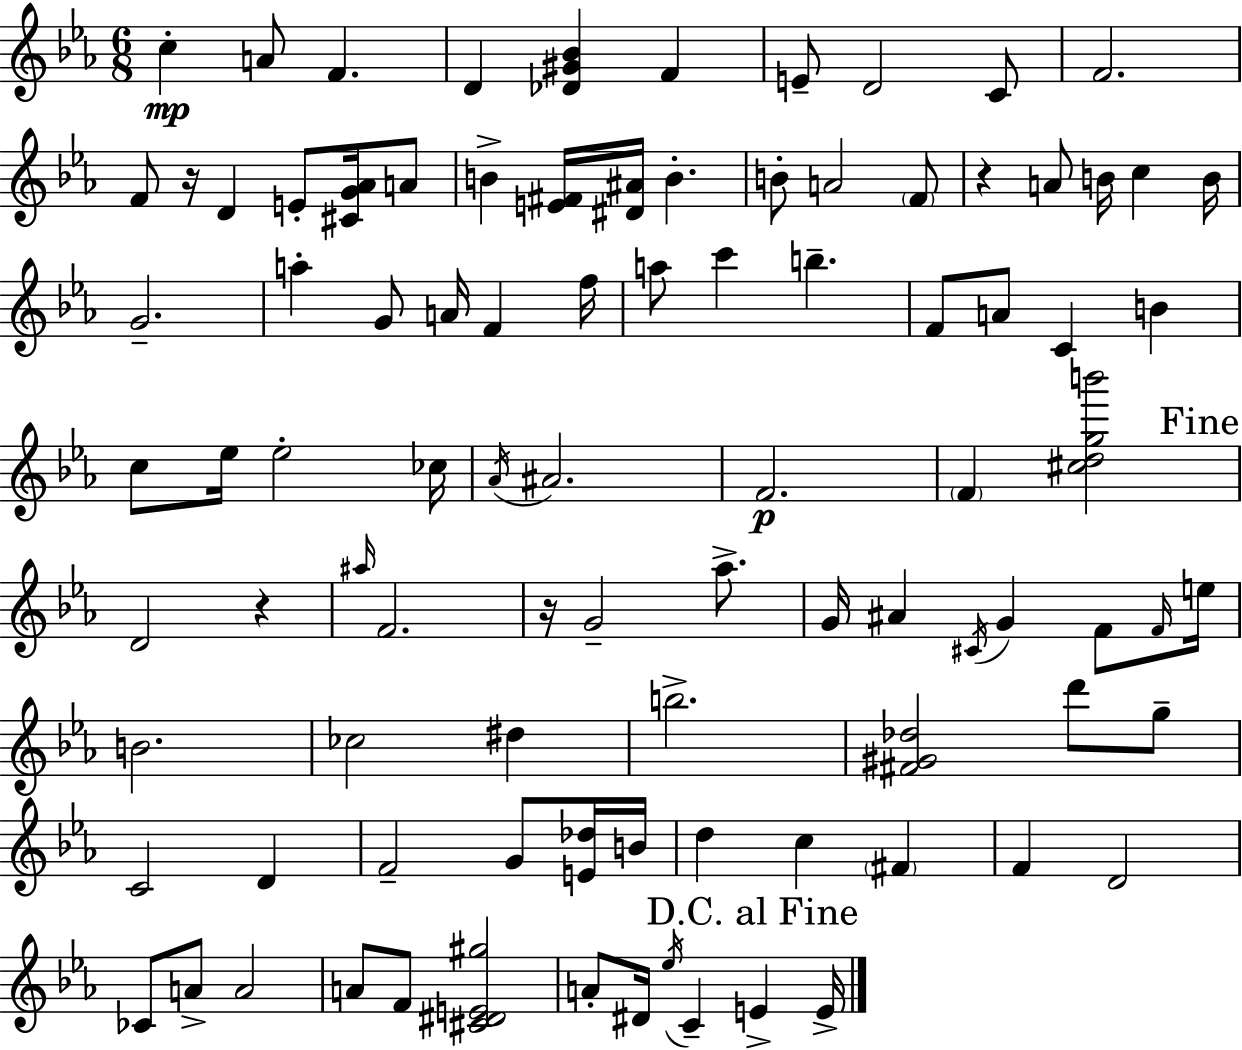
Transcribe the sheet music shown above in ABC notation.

X:1
T:
M:6/8
L:1/8
K:Cm
!mp!.c2 =A F3 | D2 [_D^GB]2 F2 | !tenuto!=E D4 C | F6 |
F z/2 D2 .=E [^CGA]/2 =A | !accent!=B2 [=E^F]/2 [^D^A]/2 .=B3 | .=B =A4 F | z2 =A =B/2 c2 =B/2 |
!tenuto!G6 | .=a2 G =A/2 F2 f/2 | =a c'2 !tenuto!=b3 | F =A C2 =B2 |
c e/2 .e4 _c/2 | {/A/2} ^A6 | !p!F6 | F2 [^cdg=b']4 "^Fine"|
D4 z2 | {^a/2} F6 | z/2 !tenuto!G4 !accent!a3/2 | G/2 ^A2 {/^C/2} G2 F {F/2} =e/2 |
=B6 | _c4 ^d2 | !accent!=b6 | [^F^G_d]4 =d' !tenuto!=g |
C4 D2 | !tenuto!F4 G [=E_d]/2 =B/2 | d2 c2 ^F2 | F2 D4 |
_C !accent!=A =A4 | =A F [^C^D=E^g]4 | .=A ^D/2 {/e/2} !tenuto!C2 !accent!=E2 !accent!=E/2 "^D.C. al Fine"|]